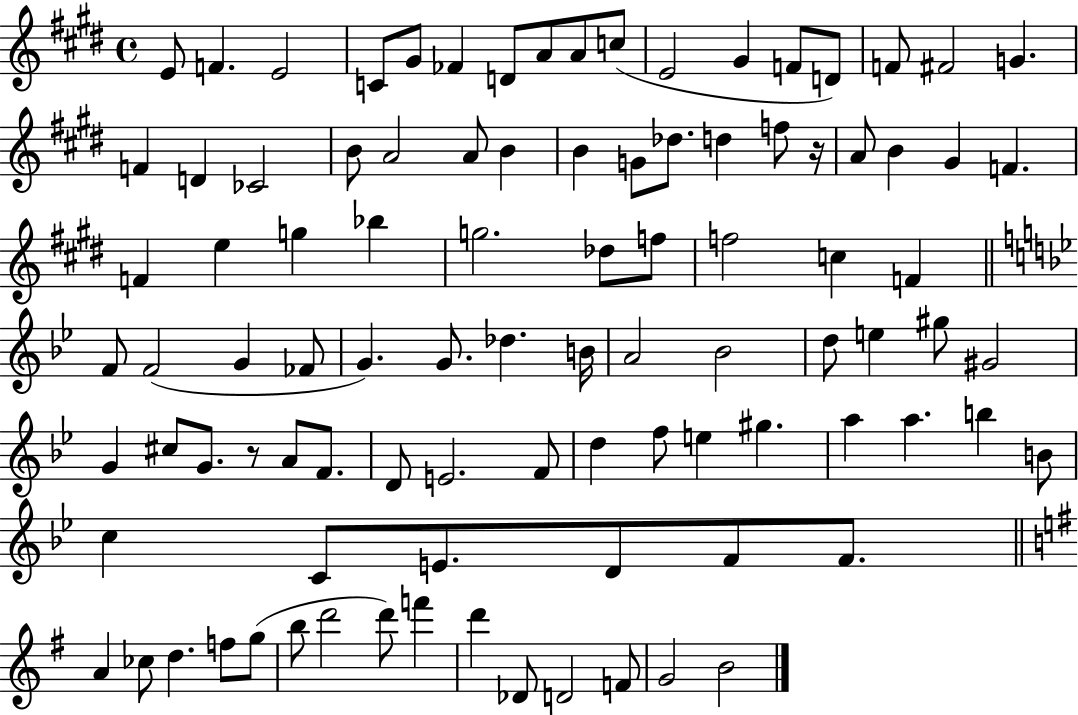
X:1
T:
M:C
L:1/8
K:E
E =F3 E4 | =C G _F2 =D A A (=c | E4 G2 =F =D) | =F ^F4 =G3 |
=F2 =D2 _C4 | B A4 A B2 | B2 =G _d3/2 =d2 =f z/2 | A B2 G2 =F3 |
=F2 e2 =g2 _b2 | =g6 _d =f | =f4 =c2 =F2 ||
K:Bb
F (F4 G2 _F | G3) G3/2 _d3 =B/2 | A4 B4 | d =e2 ^g ^G4 |
G2 ^c G3/2 z A F3/2 | D =E6 F | d2 f =e2 ^g3 | a2 a3 =b2 =B |
c2 C =E3/2 D F F3/2 ||
K:Em
A2 _c d3 =f (g | b d'4 d') =f'2 | d'2 _D =D4 =F | G4 B4 |]